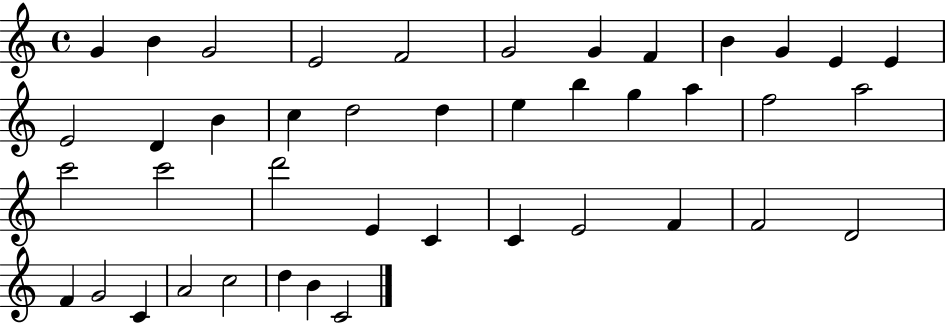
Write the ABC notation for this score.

X:1
T:
M:C
L:1/8
K:C
G2 B2 G4 | E4 F4 | G4 G2 F2 | B2 G2 E2 E2 |
E4 D2 B2 | c2 d4 d2 | e2 b2 g2 a2 | f4 a4 |
c'4 c'4 | d'4 E2 C2 | C2 E4 F2 | F4 D4 |
F2 G4 C2 | A4 c4 | d2 B2 C4 |]